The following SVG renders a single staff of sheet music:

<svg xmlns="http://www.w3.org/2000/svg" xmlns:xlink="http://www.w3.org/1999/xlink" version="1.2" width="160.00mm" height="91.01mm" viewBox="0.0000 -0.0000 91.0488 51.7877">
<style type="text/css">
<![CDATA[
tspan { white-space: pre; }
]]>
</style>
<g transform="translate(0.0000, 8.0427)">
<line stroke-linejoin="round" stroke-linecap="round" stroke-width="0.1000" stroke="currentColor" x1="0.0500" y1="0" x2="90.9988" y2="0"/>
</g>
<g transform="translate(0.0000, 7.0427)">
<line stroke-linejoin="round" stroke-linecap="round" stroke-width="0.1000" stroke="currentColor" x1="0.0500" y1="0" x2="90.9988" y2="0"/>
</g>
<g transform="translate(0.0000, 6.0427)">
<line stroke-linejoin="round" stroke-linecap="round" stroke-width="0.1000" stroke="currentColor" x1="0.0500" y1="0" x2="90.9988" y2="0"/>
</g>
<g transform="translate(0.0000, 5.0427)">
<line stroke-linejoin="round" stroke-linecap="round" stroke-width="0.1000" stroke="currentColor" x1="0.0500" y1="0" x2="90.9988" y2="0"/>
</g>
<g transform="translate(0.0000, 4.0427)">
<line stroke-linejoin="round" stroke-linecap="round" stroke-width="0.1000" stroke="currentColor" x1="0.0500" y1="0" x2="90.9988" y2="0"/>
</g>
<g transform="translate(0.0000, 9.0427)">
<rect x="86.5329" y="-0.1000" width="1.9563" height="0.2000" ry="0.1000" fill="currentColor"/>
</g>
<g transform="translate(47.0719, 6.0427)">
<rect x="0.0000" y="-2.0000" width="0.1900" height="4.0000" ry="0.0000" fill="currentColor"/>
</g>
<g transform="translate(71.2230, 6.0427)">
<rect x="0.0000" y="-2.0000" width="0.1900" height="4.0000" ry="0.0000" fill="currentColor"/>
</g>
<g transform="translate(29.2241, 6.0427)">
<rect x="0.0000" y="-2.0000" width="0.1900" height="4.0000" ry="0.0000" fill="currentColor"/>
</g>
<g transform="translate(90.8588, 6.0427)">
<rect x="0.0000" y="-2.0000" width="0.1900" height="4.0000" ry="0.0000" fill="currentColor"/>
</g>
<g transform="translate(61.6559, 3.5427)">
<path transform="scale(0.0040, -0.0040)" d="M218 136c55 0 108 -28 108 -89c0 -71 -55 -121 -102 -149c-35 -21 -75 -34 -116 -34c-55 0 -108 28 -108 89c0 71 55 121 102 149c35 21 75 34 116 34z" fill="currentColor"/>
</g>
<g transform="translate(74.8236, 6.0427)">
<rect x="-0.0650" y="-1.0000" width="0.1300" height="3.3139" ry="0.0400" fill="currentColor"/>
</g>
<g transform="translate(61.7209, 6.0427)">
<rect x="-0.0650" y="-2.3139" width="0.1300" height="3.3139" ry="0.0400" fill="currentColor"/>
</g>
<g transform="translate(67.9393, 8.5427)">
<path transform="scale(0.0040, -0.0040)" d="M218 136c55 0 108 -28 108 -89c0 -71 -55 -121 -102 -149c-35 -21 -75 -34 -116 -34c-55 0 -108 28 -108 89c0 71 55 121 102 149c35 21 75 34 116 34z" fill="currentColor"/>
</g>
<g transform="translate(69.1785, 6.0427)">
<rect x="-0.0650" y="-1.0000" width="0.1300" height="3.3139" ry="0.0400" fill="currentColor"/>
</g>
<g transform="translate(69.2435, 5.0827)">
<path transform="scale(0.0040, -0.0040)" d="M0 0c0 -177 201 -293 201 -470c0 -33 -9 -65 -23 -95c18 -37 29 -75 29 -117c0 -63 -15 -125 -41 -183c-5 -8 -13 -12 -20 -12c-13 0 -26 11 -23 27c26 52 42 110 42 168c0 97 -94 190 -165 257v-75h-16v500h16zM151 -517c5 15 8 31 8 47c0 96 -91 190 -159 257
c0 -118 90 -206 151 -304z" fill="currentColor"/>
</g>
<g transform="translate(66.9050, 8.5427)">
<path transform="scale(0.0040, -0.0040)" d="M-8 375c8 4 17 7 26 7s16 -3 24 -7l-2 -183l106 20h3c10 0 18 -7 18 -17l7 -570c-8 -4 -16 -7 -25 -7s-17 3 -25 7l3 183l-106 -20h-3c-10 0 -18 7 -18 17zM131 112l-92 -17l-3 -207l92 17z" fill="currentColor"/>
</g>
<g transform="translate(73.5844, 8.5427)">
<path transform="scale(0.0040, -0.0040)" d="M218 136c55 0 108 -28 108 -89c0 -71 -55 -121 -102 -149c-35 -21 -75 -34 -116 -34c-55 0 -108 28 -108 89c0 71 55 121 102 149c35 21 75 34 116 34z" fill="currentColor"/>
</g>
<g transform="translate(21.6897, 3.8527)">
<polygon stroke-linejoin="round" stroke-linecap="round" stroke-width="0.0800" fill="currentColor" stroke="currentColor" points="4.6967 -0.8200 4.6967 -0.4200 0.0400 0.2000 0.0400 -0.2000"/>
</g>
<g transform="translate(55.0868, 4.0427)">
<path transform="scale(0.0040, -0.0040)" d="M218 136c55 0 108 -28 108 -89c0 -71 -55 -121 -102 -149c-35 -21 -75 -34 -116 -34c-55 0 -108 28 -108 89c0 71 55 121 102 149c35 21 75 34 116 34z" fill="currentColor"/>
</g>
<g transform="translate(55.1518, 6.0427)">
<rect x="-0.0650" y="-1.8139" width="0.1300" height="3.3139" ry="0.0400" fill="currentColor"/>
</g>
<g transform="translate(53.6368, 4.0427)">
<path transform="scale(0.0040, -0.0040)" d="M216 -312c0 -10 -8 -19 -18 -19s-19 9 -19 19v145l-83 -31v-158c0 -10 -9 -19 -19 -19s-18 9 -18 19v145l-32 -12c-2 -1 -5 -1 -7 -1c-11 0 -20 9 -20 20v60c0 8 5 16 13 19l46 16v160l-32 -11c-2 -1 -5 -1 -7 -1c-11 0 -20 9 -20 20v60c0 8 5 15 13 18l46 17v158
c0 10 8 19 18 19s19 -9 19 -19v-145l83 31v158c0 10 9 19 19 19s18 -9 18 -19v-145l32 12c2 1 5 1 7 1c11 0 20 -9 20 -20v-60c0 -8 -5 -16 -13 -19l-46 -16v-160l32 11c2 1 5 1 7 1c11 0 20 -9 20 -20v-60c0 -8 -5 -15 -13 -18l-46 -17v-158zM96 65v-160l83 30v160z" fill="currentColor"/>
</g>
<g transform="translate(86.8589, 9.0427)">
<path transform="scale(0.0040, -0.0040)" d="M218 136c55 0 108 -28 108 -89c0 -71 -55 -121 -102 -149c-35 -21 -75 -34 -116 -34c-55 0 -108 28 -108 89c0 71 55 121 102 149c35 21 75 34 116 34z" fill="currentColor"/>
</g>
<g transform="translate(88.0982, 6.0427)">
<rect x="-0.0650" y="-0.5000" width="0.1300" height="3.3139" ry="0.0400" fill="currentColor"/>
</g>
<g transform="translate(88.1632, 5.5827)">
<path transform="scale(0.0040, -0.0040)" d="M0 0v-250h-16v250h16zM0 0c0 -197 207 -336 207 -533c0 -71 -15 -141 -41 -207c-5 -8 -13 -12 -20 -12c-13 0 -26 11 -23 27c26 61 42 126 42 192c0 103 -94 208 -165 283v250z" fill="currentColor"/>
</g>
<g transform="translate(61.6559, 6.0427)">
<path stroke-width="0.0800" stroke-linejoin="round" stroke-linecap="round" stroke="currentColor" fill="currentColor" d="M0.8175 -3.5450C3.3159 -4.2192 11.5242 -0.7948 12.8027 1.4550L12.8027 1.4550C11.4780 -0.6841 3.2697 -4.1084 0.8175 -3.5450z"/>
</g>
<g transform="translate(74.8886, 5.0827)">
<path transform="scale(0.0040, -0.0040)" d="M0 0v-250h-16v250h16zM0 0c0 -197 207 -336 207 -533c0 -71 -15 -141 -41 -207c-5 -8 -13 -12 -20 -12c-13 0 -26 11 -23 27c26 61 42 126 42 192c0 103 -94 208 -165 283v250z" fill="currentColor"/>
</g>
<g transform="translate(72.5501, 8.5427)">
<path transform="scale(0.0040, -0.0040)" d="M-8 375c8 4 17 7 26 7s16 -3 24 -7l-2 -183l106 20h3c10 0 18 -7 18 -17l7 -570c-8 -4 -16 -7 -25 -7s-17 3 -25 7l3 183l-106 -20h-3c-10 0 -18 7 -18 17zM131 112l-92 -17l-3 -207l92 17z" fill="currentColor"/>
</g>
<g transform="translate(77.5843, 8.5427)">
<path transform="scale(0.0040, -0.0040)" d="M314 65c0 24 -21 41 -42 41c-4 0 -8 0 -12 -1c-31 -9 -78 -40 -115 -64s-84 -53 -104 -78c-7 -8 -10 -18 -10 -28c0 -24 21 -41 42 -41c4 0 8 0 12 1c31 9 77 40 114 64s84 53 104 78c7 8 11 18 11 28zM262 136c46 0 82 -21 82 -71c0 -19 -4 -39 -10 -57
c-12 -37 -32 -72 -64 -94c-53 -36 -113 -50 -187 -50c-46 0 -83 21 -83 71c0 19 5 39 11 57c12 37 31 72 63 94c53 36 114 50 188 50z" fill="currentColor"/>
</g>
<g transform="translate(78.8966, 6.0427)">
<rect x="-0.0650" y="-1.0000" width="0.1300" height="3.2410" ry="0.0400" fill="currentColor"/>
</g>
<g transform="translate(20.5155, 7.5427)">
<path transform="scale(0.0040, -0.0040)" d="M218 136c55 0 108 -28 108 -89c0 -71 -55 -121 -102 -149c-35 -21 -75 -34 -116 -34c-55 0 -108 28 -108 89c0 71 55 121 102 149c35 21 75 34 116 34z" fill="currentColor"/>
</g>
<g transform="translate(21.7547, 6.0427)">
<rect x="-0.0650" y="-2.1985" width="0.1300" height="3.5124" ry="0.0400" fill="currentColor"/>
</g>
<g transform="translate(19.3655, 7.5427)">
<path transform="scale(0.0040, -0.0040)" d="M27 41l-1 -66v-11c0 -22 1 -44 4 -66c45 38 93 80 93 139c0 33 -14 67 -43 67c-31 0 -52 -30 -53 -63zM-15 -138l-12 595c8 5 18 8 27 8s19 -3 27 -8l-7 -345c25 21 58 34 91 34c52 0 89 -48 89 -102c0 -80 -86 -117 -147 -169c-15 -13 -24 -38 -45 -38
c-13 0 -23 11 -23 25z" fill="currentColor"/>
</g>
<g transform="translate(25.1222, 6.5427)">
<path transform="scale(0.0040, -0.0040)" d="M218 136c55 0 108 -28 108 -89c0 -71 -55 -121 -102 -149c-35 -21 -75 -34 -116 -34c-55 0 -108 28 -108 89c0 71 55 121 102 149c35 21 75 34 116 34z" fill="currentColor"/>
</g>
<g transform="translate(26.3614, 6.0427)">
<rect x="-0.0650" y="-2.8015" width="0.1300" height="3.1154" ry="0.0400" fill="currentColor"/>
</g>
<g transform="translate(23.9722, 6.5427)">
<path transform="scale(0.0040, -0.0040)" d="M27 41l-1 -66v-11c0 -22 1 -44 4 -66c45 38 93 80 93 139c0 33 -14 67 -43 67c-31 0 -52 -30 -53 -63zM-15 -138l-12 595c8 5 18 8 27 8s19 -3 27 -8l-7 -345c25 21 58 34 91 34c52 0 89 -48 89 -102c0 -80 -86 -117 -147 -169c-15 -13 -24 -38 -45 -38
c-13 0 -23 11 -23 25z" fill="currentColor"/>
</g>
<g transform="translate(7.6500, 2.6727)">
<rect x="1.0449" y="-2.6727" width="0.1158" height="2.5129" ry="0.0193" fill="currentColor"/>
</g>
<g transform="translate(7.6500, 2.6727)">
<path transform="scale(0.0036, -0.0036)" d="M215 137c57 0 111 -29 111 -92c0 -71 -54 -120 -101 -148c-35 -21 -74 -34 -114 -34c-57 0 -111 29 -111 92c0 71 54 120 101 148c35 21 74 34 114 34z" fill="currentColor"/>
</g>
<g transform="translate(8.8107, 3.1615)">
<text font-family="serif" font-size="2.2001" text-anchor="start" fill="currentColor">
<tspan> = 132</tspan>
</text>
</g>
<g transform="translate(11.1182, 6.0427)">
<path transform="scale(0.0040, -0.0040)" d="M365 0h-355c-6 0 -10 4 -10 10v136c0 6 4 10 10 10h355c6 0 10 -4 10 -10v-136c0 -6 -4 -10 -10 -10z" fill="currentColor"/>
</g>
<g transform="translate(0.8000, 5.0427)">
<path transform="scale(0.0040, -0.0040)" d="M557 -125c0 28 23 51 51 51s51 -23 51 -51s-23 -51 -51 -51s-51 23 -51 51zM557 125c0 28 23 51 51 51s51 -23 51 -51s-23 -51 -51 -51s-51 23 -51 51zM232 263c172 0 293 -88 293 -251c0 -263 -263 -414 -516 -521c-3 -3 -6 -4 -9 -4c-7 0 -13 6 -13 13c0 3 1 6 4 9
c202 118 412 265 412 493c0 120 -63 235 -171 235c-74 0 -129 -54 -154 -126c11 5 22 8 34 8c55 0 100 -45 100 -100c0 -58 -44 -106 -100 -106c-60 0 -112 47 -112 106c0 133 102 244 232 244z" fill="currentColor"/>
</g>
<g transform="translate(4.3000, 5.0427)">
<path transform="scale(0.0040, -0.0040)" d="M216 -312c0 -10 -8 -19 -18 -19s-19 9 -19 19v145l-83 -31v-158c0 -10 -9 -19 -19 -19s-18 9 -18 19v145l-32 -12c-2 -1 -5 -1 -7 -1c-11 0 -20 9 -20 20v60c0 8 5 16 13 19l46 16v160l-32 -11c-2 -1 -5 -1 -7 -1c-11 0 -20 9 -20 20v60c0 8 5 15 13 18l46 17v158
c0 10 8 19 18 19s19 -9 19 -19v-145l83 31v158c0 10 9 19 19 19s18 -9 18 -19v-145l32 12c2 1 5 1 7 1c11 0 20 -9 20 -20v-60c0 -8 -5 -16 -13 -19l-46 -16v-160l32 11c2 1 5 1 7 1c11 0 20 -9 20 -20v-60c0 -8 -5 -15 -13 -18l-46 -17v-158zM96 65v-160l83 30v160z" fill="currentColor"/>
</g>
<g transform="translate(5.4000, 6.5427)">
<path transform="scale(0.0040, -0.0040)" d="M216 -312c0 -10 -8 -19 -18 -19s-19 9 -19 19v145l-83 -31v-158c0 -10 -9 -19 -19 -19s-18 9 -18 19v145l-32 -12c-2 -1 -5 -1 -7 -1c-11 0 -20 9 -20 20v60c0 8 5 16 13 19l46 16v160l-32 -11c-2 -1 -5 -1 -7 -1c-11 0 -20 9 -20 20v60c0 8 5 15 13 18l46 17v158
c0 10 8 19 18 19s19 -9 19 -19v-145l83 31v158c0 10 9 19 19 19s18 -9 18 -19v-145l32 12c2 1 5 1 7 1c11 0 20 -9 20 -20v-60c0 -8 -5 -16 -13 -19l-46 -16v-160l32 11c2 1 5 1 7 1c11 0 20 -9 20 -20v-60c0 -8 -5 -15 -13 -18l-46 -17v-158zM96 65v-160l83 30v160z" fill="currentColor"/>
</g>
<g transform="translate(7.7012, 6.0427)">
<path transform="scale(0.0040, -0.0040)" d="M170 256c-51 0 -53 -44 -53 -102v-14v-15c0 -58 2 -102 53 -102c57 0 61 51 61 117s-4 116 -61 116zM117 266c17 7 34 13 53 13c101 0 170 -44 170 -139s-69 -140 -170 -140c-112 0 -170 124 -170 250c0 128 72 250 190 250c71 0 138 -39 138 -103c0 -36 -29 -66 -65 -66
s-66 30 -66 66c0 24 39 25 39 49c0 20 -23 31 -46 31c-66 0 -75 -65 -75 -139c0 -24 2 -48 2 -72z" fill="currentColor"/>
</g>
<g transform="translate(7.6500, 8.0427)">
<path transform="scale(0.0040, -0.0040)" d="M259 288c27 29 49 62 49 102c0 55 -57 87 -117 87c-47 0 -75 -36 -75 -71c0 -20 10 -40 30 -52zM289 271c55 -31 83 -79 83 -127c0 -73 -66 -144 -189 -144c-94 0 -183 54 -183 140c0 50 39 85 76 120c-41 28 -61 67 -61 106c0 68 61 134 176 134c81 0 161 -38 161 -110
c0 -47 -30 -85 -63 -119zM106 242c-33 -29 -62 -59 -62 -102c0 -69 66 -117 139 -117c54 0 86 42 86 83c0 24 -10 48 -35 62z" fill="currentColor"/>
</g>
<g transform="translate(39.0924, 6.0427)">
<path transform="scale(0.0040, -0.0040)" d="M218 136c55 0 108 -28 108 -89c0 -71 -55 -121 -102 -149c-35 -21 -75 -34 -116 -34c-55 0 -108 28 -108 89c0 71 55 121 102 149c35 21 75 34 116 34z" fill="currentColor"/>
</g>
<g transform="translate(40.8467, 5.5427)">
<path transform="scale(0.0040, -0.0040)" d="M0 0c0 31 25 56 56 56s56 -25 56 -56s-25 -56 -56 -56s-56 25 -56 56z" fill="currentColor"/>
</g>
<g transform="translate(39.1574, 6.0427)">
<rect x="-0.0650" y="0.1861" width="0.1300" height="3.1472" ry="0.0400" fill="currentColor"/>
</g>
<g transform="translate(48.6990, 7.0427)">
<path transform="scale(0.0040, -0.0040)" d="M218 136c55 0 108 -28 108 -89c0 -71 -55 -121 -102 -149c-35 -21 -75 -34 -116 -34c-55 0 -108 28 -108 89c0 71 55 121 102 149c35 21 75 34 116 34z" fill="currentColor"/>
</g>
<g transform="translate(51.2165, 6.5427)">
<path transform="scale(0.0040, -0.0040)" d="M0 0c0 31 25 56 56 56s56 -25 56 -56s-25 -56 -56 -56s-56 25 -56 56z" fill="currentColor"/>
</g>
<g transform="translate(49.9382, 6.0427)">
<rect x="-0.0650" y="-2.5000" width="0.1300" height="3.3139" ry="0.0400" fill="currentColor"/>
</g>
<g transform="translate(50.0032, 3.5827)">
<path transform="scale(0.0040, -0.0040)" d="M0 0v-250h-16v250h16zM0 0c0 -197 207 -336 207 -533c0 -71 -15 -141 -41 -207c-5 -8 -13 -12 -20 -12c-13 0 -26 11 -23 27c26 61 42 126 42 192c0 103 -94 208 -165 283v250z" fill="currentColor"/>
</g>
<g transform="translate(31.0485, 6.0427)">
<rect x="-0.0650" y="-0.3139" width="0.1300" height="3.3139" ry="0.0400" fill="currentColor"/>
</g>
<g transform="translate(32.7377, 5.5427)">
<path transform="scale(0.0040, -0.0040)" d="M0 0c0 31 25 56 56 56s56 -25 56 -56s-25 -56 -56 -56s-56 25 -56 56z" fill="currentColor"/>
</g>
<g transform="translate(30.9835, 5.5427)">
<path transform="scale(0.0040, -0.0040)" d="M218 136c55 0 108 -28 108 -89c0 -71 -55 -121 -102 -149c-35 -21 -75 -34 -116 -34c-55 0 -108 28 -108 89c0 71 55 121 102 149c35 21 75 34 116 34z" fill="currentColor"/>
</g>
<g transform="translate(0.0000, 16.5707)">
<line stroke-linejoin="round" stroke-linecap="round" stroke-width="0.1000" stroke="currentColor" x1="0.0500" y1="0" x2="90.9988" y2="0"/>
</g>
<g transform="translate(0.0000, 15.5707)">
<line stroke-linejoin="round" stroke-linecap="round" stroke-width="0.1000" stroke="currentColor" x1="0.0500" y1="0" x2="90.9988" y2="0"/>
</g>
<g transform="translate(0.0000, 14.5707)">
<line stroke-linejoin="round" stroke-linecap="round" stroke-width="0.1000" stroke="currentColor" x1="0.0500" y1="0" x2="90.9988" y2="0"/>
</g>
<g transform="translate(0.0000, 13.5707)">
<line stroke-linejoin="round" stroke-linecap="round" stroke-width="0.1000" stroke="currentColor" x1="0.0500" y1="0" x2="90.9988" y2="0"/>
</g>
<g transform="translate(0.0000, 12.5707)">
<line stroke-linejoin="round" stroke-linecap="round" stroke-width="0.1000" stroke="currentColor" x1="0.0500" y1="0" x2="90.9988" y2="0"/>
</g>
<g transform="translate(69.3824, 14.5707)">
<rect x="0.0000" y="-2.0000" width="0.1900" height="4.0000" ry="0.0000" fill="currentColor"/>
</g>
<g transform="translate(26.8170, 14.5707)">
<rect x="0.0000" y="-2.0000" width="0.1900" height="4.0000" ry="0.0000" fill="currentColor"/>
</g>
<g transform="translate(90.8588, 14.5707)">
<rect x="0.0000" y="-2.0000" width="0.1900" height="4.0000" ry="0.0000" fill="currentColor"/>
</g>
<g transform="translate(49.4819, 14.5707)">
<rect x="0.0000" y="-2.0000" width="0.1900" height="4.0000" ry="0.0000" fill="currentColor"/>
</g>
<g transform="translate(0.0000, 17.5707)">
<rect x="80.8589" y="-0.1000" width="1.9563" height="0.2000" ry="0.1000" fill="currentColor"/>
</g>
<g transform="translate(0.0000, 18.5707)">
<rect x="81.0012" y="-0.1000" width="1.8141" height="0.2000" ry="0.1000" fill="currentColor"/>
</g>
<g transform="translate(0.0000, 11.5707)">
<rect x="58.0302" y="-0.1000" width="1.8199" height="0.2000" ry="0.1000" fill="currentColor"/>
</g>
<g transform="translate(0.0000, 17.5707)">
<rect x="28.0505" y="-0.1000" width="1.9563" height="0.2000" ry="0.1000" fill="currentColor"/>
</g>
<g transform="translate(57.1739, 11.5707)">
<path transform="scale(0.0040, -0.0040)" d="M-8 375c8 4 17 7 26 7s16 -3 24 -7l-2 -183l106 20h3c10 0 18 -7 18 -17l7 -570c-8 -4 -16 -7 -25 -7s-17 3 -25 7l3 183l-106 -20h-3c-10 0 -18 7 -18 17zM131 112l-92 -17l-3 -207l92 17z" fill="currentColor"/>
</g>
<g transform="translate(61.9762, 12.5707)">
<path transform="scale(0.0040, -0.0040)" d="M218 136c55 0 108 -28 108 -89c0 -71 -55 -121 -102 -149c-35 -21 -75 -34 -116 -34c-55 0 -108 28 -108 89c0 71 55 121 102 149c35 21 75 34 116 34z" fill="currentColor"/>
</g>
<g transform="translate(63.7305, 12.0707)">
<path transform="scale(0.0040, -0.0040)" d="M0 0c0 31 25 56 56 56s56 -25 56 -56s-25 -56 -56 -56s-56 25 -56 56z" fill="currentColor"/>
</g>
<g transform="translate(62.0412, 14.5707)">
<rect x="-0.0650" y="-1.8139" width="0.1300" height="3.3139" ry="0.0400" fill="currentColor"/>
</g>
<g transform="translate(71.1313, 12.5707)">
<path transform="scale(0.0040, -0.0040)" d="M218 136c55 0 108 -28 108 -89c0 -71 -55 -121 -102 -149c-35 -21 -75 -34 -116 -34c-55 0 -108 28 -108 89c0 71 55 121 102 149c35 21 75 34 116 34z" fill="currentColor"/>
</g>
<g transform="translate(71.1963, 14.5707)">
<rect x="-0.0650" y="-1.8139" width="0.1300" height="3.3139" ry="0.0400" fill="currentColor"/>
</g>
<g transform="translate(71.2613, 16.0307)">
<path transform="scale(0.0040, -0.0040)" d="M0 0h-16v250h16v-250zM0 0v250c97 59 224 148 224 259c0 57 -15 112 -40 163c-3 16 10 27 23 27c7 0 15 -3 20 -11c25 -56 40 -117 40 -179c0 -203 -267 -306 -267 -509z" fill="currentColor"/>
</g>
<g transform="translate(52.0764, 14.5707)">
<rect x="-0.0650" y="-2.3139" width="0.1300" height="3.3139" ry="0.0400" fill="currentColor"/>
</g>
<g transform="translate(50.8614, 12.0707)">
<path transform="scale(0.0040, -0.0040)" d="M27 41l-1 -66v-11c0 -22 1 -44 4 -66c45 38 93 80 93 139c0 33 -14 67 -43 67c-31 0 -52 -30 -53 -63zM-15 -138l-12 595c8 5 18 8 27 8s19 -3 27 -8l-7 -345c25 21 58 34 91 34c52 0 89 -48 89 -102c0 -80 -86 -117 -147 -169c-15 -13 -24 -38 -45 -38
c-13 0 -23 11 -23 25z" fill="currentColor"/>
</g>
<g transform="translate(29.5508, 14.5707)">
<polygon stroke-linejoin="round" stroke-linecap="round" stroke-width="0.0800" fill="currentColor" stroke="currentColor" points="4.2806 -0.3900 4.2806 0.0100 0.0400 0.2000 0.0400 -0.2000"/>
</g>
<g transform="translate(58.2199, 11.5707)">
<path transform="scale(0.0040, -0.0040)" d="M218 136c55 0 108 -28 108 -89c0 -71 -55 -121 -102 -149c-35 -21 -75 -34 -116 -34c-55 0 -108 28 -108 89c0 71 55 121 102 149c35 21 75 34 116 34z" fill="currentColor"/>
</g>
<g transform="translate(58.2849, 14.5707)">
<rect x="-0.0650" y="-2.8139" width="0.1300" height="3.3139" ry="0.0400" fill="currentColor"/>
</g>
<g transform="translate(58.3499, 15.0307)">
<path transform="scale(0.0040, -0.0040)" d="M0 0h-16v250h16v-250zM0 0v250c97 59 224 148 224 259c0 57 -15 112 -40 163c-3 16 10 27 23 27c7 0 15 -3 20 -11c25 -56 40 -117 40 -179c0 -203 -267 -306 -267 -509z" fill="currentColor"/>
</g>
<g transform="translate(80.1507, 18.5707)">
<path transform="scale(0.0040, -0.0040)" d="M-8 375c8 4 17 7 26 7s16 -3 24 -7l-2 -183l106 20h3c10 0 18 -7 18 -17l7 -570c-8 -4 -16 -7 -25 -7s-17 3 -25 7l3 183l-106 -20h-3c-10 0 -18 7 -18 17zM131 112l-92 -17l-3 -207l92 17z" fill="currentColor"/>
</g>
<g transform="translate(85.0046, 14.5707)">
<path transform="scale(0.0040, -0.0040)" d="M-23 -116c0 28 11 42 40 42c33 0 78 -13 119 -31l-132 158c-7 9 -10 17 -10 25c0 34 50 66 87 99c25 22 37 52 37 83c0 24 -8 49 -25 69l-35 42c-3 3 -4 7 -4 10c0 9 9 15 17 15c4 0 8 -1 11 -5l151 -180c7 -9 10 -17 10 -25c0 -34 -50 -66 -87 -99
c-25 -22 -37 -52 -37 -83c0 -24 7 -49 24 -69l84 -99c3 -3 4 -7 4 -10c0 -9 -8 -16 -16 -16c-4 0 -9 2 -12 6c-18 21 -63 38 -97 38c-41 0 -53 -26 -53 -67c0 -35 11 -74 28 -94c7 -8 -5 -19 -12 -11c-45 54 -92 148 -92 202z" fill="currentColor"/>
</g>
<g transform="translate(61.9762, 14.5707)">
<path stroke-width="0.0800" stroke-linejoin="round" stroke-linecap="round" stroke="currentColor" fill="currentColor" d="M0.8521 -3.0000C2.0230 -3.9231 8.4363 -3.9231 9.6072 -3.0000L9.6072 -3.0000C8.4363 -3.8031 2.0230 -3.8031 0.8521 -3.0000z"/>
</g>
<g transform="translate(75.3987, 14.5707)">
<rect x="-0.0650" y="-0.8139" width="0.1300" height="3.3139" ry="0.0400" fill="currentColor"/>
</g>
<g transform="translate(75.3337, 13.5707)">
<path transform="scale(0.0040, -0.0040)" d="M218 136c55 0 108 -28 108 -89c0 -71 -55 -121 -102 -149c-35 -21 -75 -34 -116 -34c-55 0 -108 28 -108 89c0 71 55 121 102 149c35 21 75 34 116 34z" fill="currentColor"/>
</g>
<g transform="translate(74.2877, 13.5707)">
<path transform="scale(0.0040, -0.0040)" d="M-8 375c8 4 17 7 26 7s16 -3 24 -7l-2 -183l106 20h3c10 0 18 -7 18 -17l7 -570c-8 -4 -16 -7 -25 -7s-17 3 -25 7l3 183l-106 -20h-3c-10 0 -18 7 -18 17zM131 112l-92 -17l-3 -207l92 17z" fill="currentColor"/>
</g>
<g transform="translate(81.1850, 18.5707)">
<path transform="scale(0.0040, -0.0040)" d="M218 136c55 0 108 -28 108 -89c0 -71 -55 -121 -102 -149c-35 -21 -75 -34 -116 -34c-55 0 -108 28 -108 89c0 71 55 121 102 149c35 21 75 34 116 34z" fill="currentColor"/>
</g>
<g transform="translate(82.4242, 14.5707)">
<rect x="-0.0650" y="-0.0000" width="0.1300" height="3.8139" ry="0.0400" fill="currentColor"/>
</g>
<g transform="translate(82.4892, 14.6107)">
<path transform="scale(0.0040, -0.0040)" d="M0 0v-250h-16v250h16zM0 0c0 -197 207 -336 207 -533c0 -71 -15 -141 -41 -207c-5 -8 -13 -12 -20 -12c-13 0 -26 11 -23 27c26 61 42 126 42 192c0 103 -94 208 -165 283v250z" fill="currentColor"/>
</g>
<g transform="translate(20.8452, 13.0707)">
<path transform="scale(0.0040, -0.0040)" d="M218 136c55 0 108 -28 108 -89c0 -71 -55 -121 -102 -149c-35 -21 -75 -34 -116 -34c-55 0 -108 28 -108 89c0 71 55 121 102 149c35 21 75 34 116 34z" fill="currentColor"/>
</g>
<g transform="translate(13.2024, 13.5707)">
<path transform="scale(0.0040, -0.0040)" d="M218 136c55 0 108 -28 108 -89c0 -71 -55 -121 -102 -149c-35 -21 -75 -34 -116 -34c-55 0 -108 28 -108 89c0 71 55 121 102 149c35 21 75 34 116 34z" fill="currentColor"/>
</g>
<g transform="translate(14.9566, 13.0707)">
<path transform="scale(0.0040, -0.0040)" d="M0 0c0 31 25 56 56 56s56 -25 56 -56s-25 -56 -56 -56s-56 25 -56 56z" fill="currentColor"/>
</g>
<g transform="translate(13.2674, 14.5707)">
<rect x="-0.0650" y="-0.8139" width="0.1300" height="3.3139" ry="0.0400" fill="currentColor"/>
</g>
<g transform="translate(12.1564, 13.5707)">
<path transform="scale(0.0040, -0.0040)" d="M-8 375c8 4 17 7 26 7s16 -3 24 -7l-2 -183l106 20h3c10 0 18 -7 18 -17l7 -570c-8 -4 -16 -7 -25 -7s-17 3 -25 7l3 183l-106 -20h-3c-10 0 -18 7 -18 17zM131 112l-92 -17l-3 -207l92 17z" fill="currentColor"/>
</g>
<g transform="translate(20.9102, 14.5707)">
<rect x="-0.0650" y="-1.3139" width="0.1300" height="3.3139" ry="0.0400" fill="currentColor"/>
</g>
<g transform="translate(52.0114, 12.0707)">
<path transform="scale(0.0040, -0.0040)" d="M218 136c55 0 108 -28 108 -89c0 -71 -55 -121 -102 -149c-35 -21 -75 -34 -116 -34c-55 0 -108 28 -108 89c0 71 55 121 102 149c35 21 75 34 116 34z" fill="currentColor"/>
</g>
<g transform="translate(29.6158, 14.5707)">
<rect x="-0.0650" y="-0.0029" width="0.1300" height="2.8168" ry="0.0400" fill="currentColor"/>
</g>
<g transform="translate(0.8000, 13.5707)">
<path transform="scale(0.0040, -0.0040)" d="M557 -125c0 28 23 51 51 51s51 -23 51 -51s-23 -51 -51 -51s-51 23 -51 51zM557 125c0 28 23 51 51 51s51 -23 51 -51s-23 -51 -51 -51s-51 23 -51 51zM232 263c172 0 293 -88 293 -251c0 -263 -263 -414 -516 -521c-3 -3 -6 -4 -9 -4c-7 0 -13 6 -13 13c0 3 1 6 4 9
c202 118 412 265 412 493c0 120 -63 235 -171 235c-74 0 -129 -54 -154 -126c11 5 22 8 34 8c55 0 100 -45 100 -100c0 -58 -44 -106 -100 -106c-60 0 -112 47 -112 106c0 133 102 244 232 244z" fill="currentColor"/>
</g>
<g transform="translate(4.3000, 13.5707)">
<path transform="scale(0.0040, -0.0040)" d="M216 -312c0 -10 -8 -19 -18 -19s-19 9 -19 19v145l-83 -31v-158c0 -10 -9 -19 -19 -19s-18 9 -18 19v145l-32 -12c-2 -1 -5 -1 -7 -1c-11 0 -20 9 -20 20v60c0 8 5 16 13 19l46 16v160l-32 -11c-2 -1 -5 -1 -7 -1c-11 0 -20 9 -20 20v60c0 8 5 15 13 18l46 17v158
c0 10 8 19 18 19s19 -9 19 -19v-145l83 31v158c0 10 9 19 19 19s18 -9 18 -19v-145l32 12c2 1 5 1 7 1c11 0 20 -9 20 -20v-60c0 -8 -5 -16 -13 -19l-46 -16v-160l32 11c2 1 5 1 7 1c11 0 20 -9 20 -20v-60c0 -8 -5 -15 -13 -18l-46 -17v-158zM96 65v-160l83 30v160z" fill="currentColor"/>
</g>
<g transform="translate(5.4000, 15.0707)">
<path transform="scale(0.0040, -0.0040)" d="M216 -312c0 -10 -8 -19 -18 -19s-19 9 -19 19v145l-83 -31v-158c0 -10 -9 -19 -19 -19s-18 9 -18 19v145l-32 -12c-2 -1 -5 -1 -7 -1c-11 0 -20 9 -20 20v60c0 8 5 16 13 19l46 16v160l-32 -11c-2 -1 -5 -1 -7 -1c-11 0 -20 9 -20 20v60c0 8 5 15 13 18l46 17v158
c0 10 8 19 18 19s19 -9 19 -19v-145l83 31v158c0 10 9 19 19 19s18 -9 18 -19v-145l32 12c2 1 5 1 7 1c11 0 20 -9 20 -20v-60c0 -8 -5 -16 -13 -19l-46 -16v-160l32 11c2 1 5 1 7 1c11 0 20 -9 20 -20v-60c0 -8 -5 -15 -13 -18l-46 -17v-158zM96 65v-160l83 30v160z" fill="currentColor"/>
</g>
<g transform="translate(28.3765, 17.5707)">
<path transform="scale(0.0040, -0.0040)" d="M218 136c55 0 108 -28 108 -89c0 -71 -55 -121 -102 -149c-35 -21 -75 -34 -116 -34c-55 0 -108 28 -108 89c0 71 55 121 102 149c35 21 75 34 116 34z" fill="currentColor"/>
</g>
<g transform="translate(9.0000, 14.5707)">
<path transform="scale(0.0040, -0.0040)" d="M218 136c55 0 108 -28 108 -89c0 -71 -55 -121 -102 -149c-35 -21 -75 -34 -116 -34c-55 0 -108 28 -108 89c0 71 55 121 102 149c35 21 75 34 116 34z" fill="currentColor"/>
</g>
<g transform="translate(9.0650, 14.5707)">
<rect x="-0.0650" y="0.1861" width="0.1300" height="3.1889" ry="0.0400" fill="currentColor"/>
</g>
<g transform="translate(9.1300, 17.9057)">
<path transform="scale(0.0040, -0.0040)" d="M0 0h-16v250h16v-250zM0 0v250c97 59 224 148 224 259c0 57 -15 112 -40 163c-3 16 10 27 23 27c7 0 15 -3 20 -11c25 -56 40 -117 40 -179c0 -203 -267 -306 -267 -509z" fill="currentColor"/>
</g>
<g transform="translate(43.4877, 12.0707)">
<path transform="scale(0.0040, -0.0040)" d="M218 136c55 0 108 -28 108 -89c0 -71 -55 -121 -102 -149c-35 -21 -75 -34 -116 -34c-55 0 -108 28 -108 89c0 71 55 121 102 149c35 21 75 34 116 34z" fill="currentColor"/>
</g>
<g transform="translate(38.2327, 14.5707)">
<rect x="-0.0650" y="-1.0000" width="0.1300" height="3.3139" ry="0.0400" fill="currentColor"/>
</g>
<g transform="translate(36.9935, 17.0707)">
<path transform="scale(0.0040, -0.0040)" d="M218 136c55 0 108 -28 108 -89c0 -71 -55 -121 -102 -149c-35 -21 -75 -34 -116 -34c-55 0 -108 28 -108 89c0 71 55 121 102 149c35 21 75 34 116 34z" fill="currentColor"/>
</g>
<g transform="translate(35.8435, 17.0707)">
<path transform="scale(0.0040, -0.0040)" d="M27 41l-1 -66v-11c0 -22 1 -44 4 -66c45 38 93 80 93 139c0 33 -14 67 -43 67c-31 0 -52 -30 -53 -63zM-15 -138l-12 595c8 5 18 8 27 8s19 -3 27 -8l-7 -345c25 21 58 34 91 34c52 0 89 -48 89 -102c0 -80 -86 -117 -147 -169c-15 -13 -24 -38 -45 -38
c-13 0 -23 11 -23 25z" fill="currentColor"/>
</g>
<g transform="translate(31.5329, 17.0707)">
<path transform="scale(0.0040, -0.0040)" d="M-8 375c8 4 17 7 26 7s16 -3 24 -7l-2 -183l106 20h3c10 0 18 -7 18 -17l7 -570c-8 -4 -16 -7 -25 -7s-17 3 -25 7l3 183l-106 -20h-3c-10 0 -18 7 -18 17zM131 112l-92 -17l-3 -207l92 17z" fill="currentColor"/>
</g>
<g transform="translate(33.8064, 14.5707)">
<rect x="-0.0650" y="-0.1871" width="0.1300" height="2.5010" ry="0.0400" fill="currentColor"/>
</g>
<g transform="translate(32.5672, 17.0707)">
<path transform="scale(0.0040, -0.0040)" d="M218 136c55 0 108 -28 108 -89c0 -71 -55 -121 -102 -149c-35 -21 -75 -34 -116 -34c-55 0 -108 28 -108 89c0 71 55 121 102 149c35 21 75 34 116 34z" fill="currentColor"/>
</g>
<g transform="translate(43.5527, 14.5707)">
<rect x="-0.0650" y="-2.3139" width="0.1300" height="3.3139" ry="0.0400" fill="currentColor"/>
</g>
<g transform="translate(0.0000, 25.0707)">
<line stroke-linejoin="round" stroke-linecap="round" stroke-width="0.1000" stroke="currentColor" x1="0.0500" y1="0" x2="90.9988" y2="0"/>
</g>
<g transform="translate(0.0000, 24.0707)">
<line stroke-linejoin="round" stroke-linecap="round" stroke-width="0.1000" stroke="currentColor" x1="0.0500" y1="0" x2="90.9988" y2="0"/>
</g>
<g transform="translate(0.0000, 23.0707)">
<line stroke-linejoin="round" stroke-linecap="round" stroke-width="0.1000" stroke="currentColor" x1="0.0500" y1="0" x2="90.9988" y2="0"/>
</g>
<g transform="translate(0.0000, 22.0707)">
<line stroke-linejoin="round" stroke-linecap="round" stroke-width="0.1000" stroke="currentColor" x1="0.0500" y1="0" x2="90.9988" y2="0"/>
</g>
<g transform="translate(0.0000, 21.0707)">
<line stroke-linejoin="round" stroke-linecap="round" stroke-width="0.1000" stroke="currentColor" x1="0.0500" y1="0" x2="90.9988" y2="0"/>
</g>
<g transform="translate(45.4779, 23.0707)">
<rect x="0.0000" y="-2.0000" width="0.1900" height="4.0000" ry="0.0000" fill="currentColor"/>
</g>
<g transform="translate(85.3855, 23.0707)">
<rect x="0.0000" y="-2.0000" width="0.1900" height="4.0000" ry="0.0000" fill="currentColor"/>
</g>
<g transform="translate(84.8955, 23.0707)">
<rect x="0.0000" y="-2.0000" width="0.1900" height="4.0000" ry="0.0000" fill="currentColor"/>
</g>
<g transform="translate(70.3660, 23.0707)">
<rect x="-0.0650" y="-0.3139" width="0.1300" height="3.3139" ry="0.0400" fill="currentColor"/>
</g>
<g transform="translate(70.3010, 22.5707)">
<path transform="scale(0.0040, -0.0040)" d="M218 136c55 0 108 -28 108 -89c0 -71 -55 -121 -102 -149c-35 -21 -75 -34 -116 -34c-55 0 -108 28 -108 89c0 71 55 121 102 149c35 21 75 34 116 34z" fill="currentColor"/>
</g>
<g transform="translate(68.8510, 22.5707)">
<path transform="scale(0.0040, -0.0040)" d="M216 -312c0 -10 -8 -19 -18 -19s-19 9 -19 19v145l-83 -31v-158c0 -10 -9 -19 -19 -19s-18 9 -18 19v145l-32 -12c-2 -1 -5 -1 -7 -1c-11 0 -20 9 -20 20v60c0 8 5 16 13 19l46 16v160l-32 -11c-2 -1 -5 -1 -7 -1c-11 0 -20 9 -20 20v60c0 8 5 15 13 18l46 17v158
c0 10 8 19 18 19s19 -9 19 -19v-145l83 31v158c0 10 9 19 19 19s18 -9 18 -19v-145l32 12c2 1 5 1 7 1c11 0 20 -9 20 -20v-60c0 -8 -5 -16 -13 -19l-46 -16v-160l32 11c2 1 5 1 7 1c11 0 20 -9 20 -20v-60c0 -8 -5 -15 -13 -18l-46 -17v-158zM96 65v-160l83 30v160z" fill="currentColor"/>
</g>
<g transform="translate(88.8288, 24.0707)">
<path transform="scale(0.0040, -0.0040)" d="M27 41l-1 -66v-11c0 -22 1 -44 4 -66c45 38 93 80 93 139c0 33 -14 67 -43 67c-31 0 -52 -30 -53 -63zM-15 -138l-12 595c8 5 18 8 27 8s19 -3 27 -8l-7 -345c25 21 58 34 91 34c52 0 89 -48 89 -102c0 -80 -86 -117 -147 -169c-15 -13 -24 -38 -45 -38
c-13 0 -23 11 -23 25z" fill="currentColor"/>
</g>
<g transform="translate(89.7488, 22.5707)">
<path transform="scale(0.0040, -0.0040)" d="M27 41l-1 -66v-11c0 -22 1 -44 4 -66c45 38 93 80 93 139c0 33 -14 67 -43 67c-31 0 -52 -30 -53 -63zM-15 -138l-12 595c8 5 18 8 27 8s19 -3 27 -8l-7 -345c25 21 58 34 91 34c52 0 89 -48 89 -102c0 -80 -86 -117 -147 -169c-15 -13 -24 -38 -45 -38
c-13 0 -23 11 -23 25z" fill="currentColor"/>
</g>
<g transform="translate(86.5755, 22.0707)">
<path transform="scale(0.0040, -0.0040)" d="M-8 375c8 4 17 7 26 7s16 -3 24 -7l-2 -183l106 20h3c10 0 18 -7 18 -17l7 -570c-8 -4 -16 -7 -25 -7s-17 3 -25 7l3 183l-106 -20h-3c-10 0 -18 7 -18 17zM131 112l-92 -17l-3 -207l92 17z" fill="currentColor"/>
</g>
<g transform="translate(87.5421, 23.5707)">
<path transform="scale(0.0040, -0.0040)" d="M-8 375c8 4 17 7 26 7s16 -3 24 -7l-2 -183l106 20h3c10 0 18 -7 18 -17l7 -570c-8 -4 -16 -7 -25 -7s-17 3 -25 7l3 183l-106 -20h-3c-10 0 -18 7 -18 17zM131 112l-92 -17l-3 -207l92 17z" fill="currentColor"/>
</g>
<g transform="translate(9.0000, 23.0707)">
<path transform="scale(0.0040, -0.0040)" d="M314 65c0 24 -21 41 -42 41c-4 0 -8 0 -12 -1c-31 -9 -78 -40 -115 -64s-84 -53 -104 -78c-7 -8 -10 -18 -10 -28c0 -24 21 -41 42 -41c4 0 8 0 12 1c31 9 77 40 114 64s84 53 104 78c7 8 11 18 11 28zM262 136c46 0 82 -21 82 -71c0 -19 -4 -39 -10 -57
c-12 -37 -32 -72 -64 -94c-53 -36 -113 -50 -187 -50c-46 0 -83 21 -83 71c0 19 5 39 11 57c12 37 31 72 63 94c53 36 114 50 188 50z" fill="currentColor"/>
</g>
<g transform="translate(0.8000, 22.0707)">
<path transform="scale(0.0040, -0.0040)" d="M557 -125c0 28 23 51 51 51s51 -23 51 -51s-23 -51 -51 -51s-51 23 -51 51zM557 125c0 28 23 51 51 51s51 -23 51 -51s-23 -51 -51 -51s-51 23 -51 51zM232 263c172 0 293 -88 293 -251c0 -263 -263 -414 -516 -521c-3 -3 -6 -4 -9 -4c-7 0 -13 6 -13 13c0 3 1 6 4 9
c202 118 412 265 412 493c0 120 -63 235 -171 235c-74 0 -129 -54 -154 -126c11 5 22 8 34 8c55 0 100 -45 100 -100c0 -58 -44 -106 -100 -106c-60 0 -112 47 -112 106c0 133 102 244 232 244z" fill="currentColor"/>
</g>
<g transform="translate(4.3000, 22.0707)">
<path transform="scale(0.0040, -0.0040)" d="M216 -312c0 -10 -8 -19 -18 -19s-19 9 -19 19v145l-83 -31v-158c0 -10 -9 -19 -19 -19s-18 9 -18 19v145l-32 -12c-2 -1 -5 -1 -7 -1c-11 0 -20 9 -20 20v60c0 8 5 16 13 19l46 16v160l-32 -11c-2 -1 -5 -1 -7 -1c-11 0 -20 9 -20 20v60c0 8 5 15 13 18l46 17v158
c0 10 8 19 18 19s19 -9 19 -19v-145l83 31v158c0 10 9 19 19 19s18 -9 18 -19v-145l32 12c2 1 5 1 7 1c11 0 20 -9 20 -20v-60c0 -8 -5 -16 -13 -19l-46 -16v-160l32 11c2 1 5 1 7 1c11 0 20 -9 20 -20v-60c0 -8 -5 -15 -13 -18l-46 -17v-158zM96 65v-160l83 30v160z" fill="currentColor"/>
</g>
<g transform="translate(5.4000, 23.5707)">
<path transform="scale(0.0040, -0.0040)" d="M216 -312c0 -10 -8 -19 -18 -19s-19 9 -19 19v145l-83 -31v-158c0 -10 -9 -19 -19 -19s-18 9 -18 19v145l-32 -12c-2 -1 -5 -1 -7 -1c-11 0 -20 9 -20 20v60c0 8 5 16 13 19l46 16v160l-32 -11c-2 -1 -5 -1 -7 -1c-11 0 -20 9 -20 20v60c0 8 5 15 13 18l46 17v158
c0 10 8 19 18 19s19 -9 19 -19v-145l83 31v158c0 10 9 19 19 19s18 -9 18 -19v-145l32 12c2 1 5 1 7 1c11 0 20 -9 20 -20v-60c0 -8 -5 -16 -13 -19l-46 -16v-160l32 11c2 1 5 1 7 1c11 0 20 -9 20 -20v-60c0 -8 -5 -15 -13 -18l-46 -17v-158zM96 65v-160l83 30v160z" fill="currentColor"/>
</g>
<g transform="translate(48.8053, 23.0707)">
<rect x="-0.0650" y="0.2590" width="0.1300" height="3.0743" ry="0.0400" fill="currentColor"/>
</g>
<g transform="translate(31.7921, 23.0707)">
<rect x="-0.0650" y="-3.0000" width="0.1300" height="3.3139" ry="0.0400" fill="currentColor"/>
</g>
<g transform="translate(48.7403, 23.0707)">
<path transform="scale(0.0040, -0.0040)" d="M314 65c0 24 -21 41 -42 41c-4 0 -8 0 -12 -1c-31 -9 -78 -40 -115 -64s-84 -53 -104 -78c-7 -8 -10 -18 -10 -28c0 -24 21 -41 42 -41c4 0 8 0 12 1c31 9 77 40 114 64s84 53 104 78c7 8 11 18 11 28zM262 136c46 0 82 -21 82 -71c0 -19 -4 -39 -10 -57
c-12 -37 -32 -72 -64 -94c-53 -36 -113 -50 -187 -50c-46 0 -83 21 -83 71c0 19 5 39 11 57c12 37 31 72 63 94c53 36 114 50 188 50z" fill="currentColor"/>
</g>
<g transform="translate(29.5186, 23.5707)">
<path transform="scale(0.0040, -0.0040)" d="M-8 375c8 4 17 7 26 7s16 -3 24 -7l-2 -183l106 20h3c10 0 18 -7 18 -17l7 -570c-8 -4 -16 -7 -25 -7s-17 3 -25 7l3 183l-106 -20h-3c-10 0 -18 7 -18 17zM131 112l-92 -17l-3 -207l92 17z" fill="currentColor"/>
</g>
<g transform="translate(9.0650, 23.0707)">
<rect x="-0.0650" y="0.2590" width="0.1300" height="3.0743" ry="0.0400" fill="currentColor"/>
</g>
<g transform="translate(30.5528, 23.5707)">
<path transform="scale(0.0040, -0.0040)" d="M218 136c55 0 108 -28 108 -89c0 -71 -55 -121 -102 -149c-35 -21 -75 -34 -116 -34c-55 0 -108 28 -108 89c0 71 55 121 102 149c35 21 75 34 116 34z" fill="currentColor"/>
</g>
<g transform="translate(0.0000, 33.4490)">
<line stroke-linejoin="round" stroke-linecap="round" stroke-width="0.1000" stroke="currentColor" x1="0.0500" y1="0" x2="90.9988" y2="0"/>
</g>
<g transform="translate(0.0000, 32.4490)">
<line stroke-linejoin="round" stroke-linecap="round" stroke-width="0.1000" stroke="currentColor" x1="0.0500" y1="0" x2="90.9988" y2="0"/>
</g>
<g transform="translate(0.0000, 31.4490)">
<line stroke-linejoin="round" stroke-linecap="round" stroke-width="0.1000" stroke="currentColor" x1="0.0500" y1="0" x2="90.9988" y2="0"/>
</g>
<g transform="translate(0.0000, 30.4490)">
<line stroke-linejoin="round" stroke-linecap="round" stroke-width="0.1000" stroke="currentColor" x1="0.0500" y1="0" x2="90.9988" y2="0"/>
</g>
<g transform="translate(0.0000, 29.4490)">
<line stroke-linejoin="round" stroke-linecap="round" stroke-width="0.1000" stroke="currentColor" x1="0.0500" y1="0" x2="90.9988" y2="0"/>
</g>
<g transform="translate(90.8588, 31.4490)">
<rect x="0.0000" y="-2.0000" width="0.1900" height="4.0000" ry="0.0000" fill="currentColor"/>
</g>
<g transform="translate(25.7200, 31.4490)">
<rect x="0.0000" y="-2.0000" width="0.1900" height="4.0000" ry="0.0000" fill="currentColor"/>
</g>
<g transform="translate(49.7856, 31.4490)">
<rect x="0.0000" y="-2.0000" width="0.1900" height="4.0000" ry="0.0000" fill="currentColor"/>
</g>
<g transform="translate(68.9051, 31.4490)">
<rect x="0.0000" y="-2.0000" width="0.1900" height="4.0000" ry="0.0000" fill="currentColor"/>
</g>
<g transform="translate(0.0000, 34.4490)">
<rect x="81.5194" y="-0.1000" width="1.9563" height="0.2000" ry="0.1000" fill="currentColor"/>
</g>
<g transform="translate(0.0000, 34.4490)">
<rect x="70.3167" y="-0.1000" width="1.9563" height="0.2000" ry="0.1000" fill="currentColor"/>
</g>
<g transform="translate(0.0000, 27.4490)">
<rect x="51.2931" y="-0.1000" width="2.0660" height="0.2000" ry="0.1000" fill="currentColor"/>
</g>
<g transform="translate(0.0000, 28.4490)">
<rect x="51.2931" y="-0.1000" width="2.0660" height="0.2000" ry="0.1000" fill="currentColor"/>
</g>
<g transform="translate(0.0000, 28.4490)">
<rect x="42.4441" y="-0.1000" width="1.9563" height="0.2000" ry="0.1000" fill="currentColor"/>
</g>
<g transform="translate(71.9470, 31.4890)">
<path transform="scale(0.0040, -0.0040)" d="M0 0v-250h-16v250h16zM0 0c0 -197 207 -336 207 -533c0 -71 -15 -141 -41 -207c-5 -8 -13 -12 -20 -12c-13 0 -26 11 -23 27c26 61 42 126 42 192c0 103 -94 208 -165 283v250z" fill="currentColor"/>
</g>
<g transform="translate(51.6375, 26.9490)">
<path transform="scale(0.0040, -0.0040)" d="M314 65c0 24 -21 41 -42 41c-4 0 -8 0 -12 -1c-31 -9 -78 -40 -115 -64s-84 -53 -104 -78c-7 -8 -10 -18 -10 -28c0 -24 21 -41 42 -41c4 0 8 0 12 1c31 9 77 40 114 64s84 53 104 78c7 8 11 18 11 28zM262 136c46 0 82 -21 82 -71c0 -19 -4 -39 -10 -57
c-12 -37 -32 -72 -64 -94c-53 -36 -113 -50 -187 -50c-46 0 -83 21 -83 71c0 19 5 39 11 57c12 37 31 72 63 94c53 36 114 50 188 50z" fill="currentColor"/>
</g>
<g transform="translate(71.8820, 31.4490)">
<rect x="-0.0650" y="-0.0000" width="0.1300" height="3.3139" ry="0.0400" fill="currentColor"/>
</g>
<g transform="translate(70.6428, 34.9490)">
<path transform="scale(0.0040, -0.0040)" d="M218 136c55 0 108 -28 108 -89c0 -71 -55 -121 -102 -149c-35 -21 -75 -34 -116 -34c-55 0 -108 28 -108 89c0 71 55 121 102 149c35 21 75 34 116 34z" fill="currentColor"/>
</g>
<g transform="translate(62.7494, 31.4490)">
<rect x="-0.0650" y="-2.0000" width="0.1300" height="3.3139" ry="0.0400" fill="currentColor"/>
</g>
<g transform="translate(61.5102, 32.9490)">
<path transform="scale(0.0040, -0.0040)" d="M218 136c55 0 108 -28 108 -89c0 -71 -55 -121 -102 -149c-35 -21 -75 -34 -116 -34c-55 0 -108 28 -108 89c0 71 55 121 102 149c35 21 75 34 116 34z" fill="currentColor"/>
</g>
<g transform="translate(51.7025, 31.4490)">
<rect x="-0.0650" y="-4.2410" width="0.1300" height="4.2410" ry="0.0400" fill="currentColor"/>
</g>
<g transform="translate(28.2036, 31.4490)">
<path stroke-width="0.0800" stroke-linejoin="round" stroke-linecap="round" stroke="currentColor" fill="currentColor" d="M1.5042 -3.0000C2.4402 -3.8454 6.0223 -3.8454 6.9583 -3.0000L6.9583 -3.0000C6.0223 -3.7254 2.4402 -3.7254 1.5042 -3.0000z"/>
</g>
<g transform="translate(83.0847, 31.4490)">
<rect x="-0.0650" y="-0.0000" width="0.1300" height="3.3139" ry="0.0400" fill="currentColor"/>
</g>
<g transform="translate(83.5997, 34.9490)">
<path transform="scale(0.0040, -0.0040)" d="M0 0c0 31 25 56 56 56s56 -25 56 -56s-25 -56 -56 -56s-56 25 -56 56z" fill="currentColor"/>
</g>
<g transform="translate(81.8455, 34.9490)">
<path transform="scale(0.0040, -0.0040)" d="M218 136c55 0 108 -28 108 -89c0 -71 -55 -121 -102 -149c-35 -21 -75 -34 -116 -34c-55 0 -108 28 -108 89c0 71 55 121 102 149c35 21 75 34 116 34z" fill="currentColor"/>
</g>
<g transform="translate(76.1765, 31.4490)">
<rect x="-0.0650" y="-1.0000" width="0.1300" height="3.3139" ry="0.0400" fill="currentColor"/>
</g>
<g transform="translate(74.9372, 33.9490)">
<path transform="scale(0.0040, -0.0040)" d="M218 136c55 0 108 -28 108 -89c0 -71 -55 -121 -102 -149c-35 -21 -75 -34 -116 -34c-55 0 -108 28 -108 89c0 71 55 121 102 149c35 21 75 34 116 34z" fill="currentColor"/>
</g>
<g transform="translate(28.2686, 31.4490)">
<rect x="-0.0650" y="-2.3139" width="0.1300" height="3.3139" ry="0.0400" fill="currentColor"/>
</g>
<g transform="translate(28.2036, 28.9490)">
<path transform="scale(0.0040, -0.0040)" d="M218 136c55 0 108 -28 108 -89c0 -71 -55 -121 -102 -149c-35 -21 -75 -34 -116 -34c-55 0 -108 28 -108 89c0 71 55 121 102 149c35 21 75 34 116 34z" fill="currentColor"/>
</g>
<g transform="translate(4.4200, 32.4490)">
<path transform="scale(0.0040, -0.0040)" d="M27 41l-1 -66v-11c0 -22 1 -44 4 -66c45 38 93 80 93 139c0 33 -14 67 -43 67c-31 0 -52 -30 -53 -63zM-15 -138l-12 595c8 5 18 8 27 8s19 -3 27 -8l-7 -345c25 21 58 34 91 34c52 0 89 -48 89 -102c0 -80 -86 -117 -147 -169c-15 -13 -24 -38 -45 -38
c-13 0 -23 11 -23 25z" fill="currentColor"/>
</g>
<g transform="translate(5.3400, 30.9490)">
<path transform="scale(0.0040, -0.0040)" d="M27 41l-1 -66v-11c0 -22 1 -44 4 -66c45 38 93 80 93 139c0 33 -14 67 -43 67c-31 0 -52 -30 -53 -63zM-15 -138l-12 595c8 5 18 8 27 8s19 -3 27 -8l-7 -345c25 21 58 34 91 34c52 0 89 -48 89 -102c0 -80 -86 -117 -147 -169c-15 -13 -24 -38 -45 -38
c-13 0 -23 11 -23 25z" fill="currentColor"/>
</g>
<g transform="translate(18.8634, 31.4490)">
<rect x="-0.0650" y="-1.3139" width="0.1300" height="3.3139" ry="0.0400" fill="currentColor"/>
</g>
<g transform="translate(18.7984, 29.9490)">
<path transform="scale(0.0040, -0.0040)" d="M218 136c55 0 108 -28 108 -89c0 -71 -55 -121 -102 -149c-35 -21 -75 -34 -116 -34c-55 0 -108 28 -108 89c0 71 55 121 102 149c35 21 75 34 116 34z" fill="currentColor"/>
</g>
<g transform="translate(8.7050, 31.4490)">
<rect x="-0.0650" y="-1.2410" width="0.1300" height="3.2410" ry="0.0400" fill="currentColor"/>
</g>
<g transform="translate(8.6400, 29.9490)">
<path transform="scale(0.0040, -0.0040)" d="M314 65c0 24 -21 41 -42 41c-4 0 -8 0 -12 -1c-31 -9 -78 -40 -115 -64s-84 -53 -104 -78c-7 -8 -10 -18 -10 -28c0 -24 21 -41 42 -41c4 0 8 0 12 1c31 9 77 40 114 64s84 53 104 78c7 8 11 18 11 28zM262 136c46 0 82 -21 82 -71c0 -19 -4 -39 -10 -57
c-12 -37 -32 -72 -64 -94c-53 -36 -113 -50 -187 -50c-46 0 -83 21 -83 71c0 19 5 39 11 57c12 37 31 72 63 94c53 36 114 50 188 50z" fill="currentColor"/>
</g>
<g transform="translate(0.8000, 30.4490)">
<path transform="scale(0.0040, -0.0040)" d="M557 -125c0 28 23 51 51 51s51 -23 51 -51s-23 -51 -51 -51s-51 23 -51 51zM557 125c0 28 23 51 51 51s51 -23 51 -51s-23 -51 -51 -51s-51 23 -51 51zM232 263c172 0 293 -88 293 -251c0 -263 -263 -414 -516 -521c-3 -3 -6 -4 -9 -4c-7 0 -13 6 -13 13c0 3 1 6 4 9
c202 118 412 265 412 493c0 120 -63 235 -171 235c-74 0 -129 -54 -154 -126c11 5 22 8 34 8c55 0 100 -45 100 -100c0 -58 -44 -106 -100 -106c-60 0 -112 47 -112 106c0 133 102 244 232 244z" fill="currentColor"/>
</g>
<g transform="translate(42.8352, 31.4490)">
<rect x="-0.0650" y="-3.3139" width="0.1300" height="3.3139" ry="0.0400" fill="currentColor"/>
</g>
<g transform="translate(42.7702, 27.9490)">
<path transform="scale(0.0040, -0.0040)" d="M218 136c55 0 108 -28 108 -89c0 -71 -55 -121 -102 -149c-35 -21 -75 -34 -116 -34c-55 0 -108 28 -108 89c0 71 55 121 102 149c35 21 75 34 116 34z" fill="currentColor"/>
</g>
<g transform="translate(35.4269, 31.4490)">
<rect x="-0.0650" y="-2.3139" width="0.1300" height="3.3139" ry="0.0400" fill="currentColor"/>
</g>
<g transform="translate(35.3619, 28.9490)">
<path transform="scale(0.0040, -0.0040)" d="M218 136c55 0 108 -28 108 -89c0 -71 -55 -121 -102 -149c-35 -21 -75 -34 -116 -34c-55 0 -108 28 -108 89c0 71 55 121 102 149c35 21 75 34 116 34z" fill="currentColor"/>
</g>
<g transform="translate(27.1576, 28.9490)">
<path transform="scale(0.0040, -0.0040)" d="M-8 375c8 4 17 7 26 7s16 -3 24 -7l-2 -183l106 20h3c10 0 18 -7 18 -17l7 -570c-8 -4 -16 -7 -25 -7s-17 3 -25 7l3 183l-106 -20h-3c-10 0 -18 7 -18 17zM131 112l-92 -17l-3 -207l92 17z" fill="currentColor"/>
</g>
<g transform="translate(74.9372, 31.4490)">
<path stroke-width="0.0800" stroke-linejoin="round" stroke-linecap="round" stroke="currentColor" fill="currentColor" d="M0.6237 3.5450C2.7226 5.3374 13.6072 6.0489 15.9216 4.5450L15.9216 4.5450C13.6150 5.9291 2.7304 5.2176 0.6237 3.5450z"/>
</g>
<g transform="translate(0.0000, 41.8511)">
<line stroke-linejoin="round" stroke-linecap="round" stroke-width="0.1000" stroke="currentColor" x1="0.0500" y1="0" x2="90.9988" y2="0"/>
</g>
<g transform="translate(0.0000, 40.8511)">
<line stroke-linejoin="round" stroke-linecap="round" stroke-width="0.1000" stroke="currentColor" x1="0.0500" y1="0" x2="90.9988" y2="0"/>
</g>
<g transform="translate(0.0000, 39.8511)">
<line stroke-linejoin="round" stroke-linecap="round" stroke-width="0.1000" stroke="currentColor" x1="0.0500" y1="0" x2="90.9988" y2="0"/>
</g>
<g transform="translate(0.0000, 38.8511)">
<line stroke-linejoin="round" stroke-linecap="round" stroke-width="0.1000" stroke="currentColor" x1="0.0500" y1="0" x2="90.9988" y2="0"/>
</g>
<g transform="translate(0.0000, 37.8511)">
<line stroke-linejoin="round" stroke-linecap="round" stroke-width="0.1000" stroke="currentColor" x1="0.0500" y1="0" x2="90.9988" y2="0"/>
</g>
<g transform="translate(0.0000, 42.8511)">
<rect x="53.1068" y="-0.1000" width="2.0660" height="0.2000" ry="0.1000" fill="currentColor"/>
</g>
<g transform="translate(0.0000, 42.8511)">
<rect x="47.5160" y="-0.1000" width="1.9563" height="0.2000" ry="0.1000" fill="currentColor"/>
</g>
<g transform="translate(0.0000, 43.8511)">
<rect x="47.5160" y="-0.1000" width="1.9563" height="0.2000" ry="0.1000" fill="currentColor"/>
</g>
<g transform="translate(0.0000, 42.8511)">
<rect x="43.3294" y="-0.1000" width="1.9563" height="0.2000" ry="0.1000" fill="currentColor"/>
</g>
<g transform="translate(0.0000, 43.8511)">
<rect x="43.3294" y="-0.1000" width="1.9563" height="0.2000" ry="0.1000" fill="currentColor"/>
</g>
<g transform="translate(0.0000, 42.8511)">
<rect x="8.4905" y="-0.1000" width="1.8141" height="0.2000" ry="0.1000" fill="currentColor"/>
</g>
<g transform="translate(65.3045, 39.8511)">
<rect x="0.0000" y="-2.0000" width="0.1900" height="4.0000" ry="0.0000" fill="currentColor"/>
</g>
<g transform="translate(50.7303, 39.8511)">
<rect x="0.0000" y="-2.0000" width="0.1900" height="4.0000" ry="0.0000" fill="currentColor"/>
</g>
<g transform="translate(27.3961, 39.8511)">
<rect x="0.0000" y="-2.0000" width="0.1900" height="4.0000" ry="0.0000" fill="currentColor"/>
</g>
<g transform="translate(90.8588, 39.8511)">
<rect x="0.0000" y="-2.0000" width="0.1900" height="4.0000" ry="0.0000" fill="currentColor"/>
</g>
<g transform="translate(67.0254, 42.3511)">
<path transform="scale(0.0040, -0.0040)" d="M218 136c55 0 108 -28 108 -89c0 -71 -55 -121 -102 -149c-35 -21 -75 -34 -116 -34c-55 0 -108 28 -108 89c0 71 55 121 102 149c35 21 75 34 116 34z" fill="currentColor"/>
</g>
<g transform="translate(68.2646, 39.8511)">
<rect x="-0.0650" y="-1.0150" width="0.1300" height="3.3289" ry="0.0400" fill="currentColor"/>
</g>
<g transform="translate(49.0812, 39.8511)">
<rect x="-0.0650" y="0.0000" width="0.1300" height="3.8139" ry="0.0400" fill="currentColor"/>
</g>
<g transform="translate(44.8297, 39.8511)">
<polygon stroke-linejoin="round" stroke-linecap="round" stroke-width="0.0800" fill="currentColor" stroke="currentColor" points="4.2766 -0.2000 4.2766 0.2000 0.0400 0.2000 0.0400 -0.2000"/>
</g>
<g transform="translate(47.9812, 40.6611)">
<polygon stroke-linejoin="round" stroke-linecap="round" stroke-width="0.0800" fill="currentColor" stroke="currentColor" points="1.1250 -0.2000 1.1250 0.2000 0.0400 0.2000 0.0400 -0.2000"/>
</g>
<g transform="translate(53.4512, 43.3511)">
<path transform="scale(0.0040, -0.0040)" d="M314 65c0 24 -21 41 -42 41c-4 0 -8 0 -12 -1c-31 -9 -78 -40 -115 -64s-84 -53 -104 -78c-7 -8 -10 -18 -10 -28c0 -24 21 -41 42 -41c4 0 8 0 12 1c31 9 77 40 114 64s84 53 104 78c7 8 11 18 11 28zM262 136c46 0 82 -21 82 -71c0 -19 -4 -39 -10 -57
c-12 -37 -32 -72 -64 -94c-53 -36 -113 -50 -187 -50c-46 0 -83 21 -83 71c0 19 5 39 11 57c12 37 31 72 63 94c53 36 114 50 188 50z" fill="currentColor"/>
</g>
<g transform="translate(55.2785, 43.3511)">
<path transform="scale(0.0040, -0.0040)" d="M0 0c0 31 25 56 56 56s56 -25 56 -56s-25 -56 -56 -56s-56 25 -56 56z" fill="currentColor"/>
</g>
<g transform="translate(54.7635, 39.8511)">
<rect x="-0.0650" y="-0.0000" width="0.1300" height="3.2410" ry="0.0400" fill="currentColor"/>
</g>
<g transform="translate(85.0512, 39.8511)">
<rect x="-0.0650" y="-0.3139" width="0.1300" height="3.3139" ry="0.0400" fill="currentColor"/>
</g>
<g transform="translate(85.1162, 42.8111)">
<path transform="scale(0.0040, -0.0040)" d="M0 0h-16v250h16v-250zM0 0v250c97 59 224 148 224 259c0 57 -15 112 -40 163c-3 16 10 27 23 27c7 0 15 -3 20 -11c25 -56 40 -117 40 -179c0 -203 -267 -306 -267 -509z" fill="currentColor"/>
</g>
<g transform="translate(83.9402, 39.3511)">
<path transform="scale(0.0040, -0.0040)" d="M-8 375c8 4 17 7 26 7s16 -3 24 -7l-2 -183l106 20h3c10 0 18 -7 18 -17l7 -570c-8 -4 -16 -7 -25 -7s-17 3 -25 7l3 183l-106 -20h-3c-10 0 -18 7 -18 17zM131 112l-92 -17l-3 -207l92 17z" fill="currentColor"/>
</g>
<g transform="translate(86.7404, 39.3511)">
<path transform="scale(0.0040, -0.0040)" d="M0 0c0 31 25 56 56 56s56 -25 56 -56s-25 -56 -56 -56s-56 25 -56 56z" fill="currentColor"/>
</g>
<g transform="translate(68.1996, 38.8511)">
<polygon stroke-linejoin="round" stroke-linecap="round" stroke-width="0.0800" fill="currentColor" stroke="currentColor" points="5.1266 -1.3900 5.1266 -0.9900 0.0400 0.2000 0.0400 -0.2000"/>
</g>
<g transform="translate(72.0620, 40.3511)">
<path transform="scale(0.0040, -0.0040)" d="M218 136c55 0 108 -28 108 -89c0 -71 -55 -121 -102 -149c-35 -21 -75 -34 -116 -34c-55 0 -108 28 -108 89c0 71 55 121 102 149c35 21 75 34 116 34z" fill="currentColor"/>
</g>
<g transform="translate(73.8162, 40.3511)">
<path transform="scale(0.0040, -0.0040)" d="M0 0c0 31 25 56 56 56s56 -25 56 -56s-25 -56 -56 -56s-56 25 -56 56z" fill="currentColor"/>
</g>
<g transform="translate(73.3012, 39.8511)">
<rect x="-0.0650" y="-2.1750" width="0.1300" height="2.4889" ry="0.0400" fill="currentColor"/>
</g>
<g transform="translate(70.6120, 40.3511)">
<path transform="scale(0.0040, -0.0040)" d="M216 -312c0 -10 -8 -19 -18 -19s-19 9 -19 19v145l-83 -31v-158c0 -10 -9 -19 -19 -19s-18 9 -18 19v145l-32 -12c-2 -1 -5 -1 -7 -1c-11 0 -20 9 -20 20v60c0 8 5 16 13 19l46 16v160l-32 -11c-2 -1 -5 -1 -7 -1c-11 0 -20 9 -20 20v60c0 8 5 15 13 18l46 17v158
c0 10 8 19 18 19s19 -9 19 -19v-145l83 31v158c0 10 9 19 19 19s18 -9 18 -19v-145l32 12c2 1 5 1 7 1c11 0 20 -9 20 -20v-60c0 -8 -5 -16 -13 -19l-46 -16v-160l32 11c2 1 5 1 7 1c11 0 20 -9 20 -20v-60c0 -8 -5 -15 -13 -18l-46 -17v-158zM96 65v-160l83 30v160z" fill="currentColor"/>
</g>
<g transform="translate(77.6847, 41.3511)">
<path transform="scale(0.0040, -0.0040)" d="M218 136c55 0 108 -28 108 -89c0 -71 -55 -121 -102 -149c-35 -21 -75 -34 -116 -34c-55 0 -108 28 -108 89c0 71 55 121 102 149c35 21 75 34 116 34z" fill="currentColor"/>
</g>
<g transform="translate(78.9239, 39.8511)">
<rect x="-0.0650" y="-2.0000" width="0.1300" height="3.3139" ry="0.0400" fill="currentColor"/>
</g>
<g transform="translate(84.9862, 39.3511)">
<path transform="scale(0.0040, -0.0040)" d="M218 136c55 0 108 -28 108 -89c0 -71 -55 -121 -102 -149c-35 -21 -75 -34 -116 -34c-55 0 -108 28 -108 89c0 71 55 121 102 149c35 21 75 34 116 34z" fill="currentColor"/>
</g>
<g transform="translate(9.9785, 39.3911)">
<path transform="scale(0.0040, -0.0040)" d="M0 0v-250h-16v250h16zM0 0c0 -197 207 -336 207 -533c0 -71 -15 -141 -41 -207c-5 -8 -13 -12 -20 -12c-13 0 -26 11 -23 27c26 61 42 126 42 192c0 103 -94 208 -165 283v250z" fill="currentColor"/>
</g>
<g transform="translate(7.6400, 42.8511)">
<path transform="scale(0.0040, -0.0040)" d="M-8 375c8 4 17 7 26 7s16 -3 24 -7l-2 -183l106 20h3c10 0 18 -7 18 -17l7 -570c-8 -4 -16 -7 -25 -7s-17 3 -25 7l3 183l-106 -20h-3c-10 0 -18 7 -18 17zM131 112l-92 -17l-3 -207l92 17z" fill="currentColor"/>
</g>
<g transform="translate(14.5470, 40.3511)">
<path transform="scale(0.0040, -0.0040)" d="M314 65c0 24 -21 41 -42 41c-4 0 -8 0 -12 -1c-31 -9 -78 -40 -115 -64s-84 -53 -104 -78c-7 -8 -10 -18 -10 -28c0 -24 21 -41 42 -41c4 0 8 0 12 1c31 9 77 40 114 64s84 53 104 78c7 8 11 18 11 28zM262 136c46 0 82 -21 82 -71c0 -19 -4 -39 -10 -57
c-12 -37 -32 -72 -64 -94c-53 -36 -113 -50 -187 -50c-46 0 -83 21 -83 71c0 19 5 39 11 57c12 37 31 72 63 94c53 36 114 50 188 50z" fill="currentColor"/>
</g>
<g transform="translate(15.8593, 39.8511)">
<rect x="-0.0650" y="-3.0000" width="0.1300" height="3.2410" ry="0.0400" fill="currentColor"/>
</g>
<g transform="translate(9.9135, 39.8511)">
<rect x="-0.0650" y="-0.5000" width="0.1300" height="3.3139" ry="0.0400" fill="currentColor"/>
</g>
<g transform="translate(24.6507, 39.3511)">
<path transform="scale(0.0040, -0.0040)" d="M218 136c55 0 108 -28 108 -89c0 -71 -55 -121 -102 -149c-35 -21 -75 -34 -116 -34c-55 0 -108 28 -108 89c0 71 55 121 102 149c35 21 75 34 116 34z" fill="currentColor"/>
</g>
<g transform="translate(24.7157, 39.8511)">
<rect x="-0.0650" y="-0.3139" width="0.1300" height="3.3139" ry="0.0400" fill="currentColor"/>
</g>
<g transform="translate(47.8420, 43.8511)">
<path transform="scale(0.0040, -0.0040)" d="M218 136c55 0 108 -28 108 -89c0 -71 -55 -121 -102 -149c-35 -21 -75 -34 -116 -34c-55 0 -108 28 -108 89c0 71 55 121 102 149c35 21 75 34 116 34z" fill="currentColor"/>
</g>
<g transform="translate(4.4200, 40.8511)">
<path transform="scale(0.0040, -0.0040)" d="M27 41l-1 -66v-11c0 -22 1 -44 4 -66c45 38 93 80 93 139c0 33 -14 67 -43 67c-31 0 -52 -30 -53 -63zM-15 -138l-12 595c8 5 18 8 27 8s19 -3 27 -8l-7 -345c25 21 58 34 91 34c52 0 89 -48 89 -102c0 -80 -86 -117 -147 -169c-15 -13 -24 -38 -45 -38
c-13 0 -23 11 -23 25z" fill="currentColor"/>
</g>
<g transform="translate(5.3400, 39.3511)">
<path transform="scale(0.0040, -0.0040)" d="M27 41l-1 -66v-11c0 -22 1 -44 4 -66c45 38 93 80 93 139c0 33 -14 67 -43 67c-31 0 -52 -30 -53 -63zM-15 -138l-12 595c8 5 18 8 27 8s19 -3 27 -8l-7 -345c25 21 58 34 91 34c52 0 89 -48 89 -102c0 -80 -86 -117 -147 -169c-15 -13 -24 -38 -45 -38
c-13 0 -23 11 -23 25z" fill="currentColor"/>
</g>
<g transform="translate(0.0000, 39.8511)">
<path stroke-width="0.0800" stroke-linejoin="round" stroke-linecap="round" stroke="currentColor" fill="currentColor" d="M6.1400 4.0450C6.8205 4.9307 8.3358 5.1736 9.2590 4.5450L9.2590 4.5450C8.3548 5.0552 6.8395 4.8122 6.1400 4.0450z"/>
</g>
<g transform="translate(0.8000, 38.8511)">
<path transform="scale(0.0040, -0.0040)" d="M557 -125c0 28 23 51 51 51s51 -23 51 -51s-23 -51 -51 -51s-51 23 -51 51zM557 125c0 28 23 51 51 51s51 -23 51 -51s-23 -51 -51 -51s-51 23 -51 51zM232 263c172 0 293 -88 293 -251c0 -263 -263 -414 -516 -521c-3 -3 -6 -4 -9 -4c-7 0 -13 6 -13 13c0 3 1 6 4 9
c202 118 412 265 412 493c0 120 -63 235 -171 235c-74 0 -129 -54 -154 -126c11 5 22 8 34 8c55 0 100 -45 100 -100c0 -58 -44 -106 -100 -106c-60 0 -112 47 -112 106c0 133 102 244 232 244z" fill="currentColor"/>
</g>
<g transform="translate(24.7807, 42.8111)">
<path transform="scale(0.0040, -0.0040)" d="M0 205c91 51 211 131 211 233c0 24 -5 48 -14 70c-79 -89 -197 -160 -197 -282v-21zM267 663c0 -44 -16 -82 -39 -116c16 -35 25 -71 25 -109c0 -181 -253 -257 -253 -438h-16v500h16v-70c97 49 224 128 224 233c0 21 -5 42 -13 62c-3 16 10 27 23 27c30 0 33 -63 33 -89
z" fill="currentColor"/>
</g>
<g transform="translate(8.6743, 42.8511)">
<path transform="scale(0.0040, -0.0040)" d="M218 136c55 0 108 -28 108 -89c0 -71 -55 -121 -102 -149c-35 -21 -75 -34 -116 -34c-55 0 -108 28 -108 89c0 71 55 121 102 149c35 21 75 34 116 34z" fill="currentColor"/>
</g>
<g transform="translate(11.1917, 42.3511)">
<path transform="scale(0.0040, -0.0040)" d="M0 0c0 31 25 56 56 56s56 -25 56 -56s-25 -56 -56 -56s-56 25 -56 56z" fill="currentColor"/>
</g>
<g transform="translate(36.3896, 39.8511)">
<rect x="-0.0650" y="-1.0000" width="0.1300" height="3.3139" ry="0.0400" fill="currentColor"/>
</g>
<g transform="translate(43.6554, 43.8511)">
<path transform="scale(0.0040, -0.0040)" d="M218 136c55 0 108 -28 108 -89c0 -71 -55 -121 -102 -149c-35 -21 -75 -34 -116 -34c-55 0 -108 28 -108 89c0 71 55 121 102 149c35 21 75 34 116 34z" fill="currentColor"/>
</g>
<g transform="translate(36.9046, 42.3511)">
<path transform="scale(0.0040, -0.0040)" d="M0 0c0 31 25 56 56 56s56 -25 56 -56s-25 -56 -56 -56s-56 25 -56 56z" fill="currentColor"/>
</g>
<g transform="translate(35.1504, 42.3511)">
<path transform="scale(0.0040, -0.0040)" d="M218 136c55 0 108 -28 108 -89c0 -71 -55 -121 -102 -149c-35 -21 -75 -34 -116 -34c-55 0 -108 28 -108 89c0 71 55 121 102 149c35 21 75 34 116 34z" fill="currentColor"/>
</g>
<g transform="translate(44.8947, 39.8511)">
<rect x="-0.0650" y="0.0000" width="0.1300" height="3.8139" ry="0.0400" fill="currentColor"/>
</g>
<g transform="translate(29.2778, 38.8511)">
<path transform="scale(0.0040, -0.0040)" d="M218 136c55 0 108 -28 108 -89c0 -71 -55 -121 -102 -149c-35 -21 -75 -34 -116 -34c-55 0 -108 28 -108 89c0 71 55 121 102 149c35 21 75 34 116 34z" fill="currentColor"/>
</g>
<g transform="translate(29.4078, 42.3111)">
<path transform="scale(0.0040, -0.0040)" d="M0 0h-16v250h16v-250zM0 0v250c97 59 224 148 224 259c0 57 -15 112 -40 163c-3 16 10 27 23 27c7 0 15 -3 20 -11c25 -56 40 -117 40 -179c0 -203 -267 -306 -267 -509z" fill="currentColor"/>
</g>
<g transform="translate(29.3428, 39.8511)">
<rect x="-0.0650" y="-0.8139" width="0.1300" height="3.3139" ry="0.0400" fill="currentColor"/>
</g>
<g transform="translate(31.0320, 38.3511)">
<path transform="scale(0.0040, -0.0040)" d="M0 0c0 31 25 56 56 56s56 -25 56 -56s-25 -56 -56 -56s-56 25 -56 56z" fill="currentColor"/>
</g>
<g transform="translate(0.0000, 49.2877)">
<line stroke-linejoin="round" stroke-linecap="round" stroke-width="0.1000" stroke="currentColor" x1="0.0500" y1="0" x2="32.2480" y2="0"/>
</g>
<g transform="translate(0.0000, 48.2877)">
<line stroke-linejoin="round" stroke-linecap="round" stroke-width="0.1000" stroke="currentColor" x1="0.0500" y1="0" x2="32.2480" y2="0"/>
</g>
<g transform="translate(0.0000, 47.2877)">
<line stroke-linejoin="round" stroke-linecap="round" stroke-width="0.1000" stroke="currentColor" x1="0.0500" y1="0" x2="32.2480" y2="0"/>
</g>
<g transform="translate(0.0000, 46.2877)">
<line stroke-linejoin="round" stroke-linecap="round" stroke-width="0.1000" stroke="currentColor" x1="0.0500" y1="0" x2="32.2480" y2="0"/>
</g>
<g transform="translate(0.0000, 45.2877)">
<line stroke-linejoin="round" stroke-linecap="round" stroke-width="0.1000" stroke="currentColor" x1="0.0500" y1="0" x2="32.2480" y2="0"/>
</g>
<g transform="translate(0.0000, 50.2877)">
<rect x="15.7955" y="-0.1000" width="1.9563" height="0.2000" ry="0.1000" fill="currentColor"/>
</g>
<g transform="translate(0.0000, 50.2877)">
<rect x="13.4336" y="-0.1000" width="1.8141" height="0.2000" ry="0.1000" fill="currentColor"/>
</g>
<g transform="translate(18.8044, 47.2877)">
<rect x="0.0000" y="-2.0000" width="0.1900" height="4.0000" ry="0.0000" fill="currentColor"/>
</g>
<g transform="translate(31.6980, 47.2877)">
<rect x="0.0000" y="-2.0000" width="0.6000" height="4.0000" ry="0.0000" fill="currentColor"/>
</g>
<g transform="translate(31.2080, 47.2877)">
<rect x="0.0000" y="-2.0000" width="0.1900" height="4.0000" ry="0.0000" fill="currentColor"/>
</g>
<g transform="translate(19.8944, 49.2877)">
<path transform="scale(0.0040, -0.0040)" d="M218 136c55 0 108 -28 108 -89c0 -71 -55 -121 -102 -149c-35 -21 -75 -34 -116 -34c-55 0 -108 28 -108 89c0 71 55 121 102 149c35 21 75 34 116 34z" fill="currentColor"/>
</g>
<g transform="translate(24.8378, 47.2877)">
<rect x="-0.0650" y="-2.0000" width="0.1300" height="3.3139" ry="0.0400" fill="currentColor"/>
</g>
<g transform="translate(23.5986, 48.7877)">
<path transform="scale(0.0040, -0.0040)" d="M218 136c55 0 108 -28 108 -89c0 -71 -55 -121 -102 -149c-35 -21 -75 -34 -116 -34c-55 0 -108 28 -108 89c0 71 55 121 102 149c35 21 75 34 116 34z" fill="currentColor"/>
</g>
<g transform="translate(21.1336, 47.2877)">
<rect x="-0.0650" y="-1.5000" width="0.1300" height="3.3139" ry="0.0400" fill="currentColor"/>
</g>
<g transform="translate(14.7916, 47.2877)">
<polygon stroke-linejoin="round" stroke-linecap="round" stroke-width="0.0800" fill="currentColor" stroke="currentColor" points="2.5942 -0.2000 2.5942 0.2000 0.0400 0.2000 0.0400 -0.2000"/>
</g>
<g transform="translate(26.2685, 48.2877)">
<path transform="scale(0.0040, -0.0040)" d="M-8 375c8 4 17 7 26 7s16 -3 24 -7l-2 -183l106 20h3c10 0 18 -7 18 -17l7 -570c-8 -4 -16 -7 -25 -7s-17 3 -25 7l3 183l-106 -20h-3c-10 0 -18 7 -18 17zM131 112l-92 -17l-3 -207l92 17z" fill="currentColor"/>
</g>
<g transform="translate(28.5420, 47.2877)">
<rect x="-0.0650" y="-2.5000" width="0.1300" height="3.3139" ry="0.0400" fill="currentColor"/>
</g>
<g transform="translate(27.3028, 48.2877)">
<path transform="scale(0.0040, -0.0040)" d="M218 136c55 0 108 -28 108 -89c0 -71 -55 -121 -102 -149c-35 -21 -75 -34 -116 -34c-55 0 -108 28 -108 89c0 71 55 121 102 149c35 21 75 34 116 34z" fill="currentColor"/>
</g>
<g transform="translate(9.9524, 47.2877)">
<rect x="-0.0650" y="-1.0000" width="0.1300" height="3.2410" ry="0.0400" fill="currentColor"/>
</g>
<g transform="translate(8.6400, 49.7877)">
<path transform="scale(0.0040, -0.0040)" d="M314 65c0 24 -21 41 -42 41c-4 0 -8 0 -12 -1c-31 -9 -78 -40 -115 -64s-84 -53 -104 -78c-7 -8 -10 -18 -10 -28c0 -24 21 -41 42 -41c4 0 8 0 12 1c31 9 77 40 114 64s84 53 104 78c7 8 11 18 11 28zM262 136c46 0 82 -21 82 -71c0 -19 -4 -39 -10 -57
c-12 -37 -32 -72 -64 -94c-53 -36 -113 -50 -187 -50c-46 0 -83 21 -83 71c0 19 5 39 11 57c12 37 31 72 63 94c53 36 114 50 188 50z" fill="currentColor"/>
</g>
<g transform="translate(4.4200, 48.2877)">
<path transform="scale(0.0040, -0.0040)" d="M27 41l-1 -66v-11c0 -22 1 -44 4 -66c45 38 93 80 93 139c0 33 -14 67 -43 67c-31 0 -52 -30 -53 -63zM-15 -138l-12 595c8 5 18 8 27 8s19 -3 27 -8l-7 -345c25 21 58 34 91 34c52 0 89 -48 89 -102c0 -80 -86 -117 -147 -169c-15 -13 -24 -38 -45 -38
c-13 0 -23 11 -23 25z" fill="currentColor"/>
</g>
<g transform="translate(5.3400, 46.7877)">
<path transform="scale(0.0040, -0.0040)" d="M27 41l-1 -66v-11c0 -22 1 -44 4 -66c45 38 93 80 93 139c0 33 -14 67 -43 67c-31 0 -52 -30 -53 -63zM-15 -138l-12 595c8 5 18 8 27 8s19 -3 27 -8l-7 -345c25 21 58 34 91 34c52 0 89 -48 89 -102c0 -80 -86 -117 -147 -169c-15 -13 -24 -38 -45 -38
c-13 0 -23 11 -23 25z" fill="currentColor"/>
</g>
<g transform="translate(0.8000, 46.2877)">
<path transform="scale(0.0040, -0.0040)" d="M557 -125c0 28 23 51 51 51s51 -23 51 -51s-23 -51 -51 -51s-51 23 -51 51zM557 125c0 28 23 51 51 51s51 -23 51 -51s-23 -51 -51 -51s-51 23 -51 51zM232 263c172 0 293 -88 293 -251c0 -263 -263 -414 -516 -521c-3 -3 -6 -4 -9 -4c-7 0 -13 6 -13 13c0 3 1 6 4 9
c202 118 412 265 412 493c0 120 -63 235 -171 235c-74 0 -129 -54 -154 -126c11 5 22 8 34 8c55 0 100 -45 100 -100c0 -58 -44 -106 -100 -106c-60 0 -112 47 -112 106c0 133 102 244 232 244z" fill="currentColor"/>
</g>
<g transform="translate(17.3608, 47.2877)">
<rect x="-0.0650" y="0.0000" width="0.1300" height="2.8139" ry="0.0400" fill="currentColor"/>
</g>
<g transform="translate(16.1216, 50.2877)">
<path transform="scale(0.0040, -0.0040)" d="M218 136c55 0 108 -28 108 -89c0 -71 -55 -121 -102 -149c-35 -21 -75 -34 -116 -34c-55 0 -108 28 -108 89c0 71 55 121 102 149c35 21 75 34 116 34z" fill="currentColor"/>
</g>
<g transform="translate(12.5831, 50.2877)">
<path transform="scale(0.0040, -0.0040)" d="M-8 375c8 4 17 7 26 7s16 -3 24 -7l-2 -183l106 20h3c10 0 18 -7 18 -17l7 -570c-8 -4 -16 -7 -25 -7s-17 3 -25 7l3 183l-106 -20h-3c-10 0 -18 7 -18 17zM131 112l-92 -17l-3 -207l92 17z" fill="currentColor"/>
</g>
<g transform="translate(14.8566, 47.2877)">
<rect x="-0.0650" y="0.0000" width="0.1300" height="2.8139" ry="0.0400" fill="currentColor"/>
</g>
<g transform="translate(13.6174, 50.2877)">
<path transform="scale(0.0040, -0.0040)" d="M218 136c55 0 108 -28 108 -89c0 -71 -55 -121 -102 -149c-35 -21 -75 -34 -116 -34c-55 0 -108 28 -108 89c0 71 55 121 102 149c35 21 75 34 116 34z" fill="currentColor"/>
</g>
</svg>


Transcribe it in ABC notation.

X:1
T:
M:6/8
L:1/8
Q:1/4=132
K:D clef=bass
z4 _A,, _C, | E,3 D,3 | B,,3/2 ^A,2 (B,2 =F,,/2 | =F,,) =F,,4 E,, |
D, =F,3 G,2 | E,, =F,, _F,,2 B,2 | _B,2 =C A,3- | A, =F,2 =C,, z2 |
D,4 =C,2 | D,4 ^E,2 ||
K:Bb clef=bass
G,4 G,2 | =B,2- =B,2 D2 | F4 A,,2 | D,, (F,,2 D,,3 |
=E,,3/2) C,4 _E,/2 | F,3/2 F,,3 C,, C,,/2 | D,,6 | F,, ^C,3/2 A,,2 =E,3/2 |
F,,4 =E,, =E,, | G,,2 A,,2 =B,,2 |]